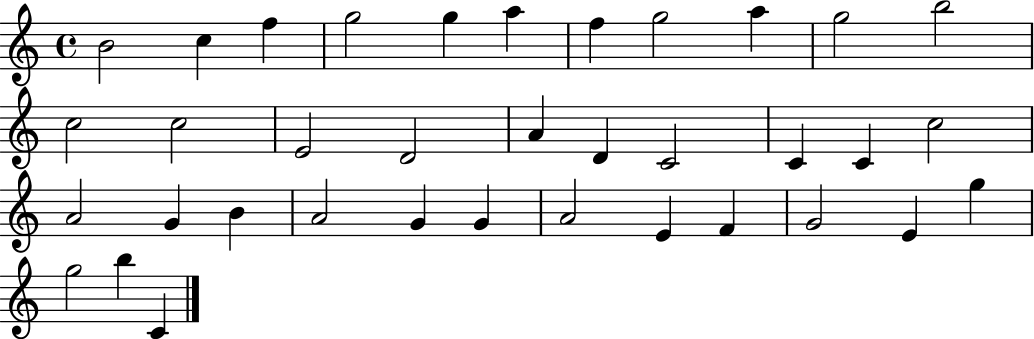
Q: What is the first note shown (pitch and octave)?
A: B4